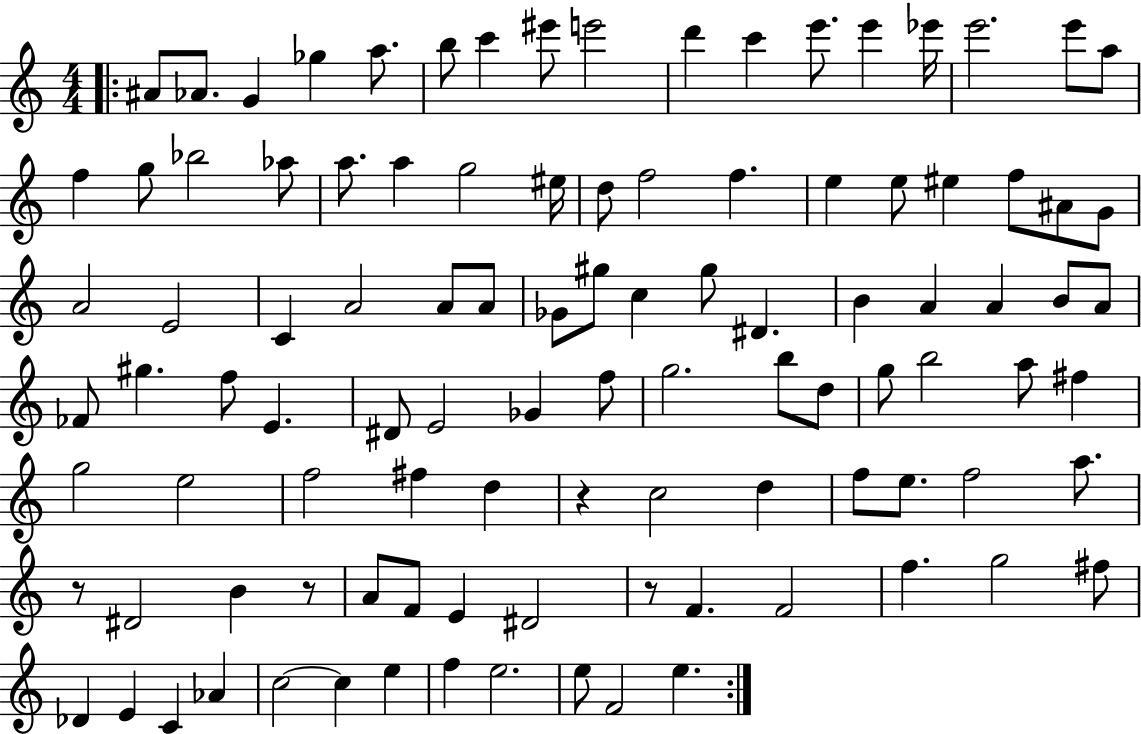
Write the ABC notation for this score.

X:1
T:
M:4/4
L:1/8
K:C
|: ^A _A3/2 G2 _g2 =a3/2 | b c'2 ^e' =e'4 | d'2 c'2 e'3/2 e'2 _e'/2 | e'6 e' a |
f2 g _b4 _a | a3/2 a2 g4 ^e/2 | d f4 f3 | e2 e ^e2 f ^A G |
A4 E4 | C2 A4 A A | _G ^g c2 ^g ^D3 | B2 A2 A2 B A |
_F ^g3 =f E3 | ^D E4 _G2 f | g6 b d | g b4 a ^f2 |
g4 e4 | f4 ^f2 d2 | z2 c4 d2 | f e3/2 f4 a3/2 |
z ^D4 B2 z | A F E2 ^D4 | z F3 F4 | f3 g4 ^f |
_D2 E2 C2 _A2 | c4- c2 e2 | f2 e6 | e F4 e3 :|